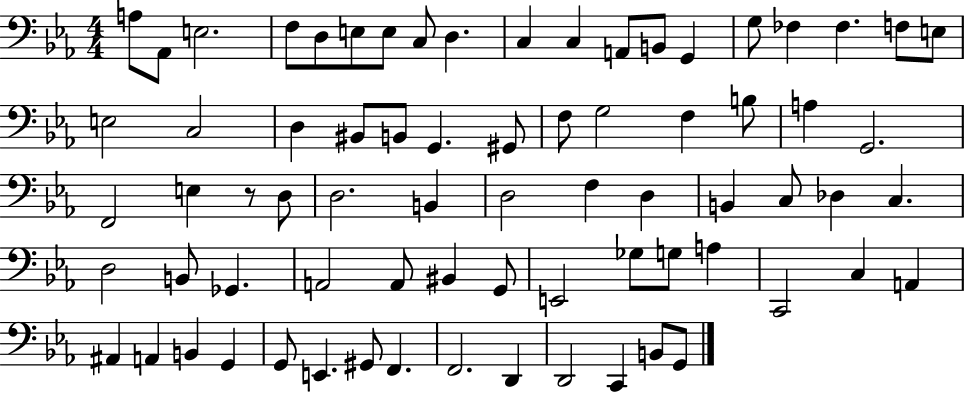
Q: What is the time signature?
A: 4/4